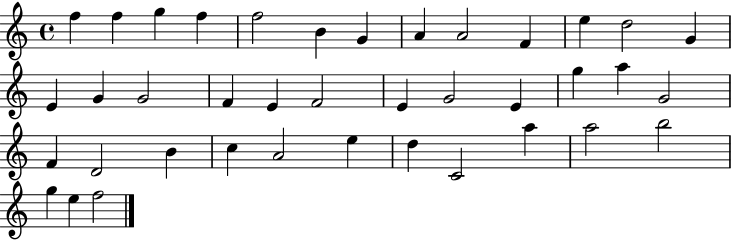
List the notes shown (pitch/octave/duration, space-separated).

F5/q F5/q G5/q F5/q F5/h B4/q G4/q A4/q A4/h F4/q E5/q D5/h G4/q E4/q G4/q G4/h F4/q E4/q F4/h E4/q G4/h E4/q G5/q A5/q G4/h F4/q D4/h B4/q C5/q A4/h E5/q D5/q C4/h A5/q A5/h B5/h G5/q E5/q F5/h